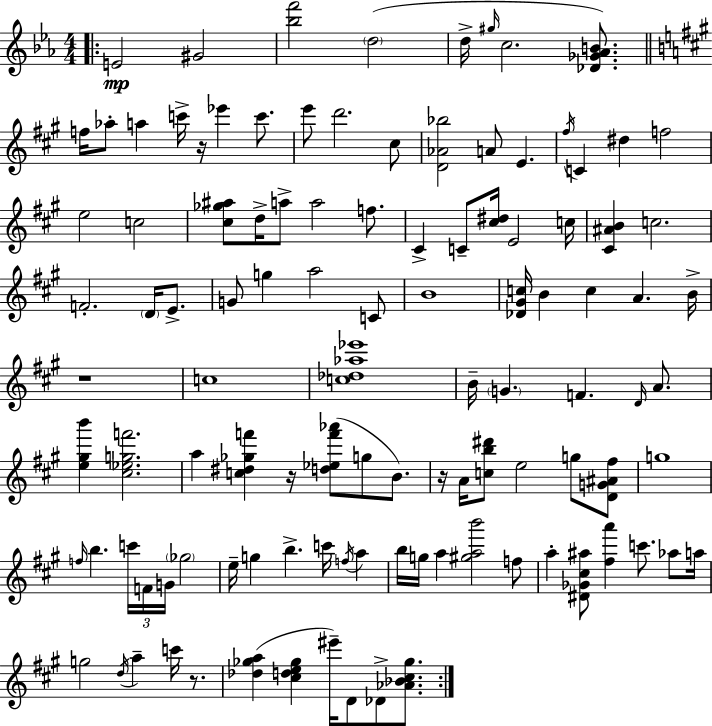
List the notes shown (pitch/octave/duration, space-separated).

E4/h G#4/h [Bb5,F6]/h D5/h D5/s {G#5/s} C5/h. [Db4,Gb4,Ab4,B4]/e. F5/s Ab5/e A5/q C6/s R/s Eb6/q C6/e. E6/e D6/h. C#5/e [D4,Ab4,Bb5]/h A4/e E4/q. {F#5/s} C4/q D#5/q F5/h E5/h C5/h [C#5,Gb5,A#5]/e D5/s A5/e A5/h F5/e. C#4/q C4/e [C#5,D#5]/s E4/h C5/s [C#4,A#4,B4]/q C5/h. F4/h. D4/s E4/e. G4/e G5/q A5/h C4/e B4/w [Db4,G#4,C5]/s B4/q C5/q A4/q. B4/s R/w C5/w [C5,Db5,Ab5,Eb6]/w B4/s G4/q. F4/q. {D4/s} A4/e. [E5,G#5,B6]/q [C#5,Eb5,G5,F6]/h. A5/q [C5,D#5,Gb5,F6]/q R/s [D5,Eb5,F6,Ab6]/e G5/e B4/e. R/s A4/s [C5,B5,D#6]/e E5/h G5/e [D4,G4,A#4,F#5]/e G5/w {F5/s} B5/q. 3(C6/s F4/s G4/s) Gb5/h E5/s G5/q B5/q. C6/s {F5/s} A5/q B5/s G5/s A5/q [G#5,A5,B6]/h F5/e A5/q [D#4,Gb4,C#5,A#5]/e [F#5,A6]/q C6/e. Ab5/e A5/s G5/h {D5/s} A5/q C6/s R/e. [Db5,Gb5,A5]/q [C#5,D5,E5,Gb5]/q E#6/s D4/e Db4/e [Ab4,Bb4,C#5,Gb5]/e.